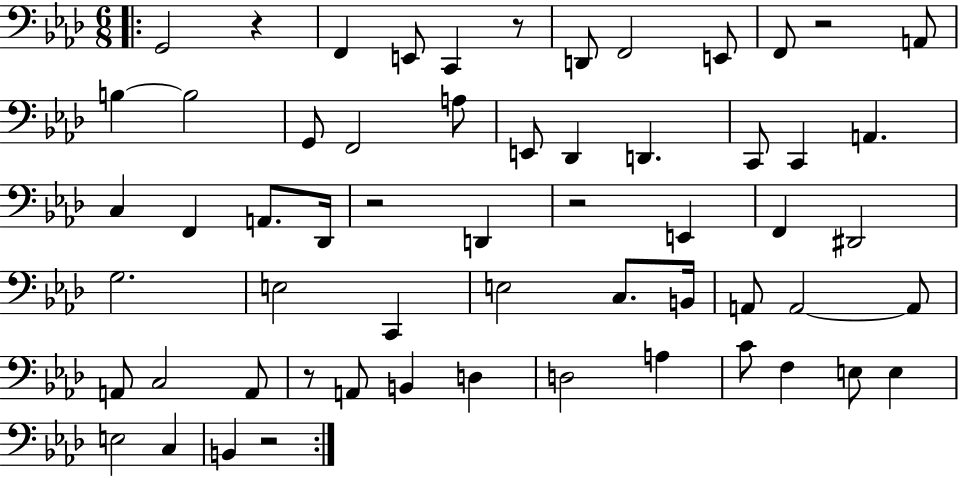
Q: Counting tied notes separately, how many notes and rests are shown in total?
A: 59